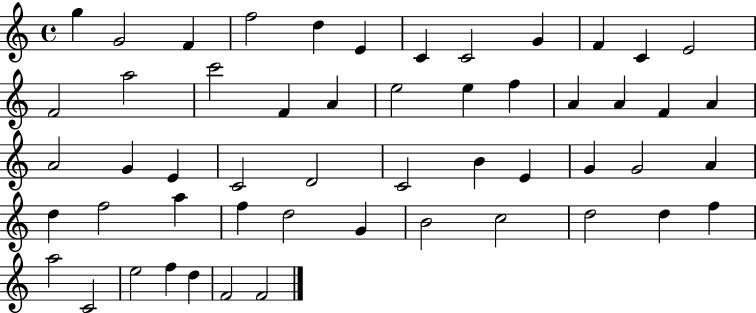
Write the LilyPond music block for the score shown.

{
  \clef treble
  \time 4/4
  \defaultTimeSignature
  \key c \major
  g''4 g'2 f'4 | f''2 d''4 e'4 | c'4 c'2 g'4 | f'4 c'4 e'2 | \break f'2 a''2 | c'''2 f'4 a'4 | e''2 e''4 f''4 | a'4 a'4 f'4 a'4 | \break a'2 g'4 e'4 | c'2 d'2 | c'2 b'4 e'4 | g'4 g'2 a'4 | \break d''4 f''2 a''4 | f''4 d''2 g'4 | b'2 c''2 | d''2 d''4 f''4 | \break a''2 c'2 | e''2 f''4 d''4 | f'2 f'2 | \bar "|."
}